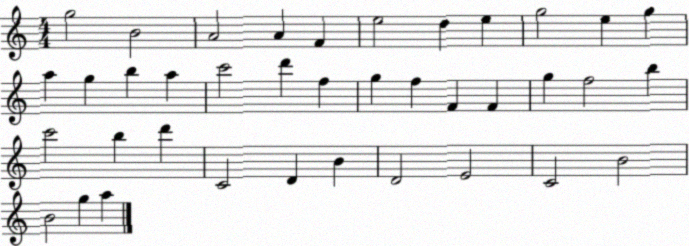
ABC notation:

X:1
T:
M:4/4
L:1/8
K:C
g4 B4 | A4 A2 F2 | e4 d2 e2 | g4 e2 g2 |
a2 g2 b2 a2 | c'4 d'2 f2 | g2 f2 F2 F2 | g2 f4 b2 |
c'4 b2 d'2 | C4 D2 B2 | D4 E4 | C4 B4 |
B4 g2 a2 |]